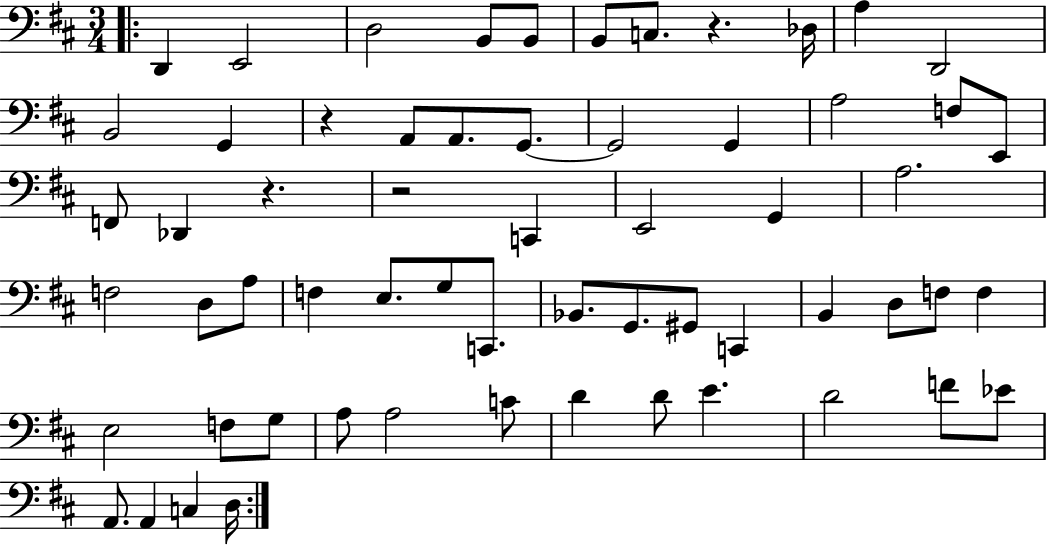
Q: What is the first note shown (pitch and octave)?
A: D2